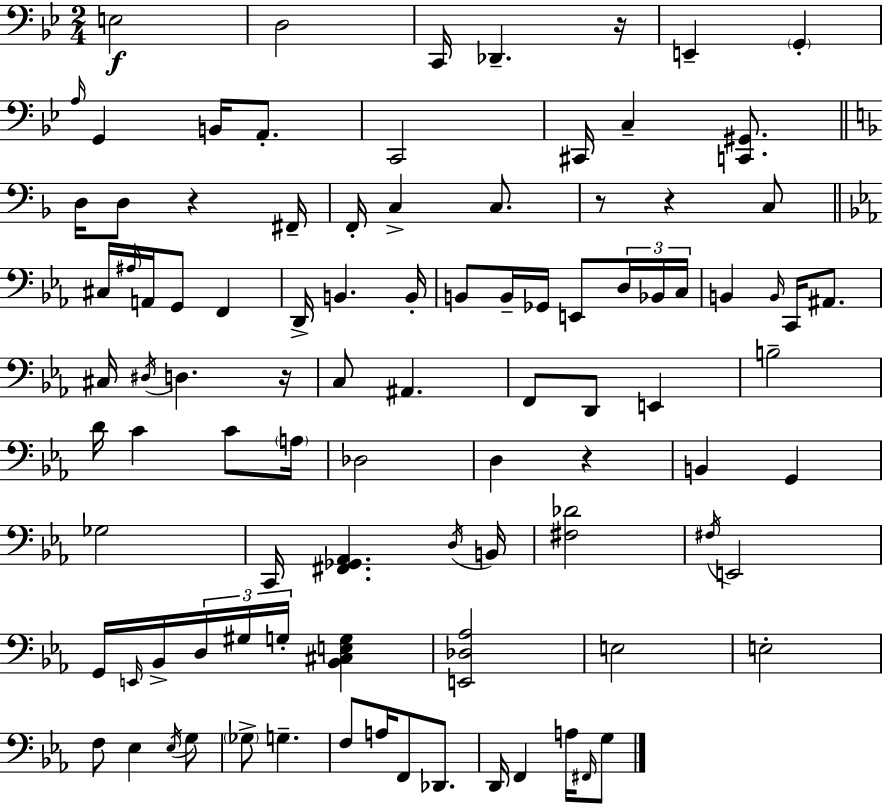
X:1
T:
M:2/4
L:1/8
K:Bb clef=bass
!f!=E,4 | D,4 | C,,/2 !tenuto!_D,,3 z/2 | !tenuto!=E,,2 .G,,2 |
{A,/2} G,,2 =B,,/2 .A,,3/2 | C,,4 | ^C,,/2 !tenuto!=C,2 [=C,,^G,,]3/2 ||
K:F clef=bass
D,/2 D, z2 !tenuto!^F,,/2 | .F,,/2 !accent!C,2 C,3/2 | z z2 C, ||
K:Eb clef=bass
^C,/2 {^A,/2} =A,,/2 G,, F,,2 | !accent!D,,/2 =B,,3 .=B,,/2 | =B,, !tenuto!=B,,/2 _G,,/2 =E,, (3D,/2 _B,,/2 C,/2 | =B,,2 {=B,,/2} C,,/2 ^A,,3/2 |
^C,/2 {/^D,/2} =D,3 z/2 | C, ^A,,3 | F,, D,, =E,,2 | !tenuto!=B,4 |
D/2 C2 C =A,/2 | _D,4 | D,2 z2 | =B,,2 G,,2 |
_G,4 | C,,/2 [^F,,_G,,A,,]3 {/D,/2} =B,,/2 | [^F,_D]4 | {/^F,/2} =E,,4 |
G,,/2 {=E,,/2} !accent!B,,/2 (3D,/2 ^G,/2 .=G,/2 [B,,^C,=E,=G,]2 | [=E,,_D,A,]4 | =E,4 | .=E,4 |
F, E,2 {/E,/2} G, | !accent!_G, !tenuto!=G,3 | F, =A,/2 F,, _D,,3/2 | D,,/2 F,,2 =A,/2 {^F,,/2} G, |]